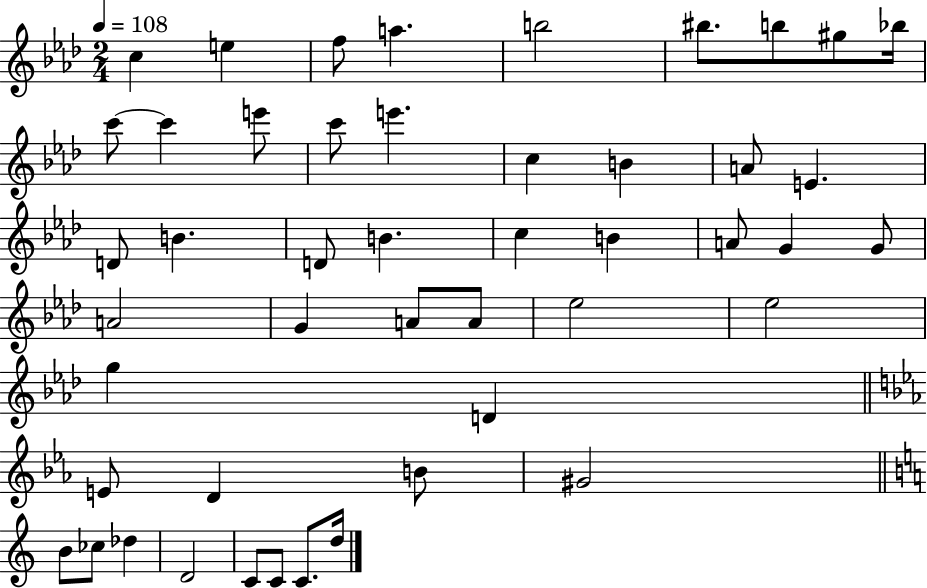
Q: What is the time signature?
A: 2/4